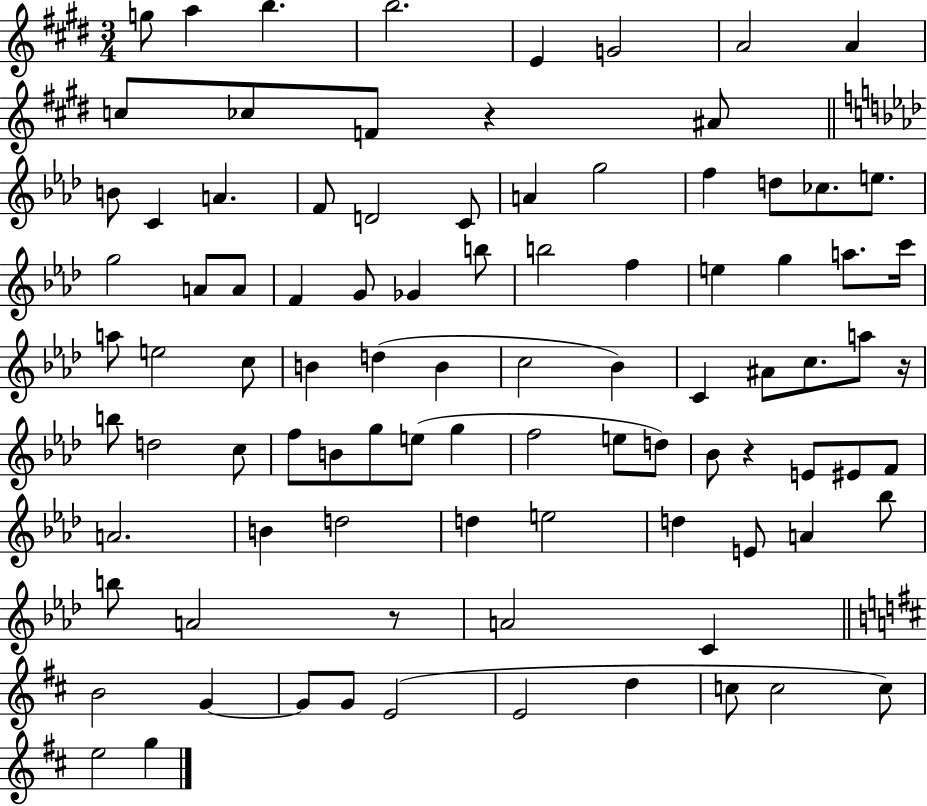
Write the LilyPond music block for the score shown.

{
  \clef treble
  \numericTimeSignature
  \time 3/4
  \key e \major
  g''8 a''4 b''4. | b''2. | e'4 g'2 | a'2 a'4 | \break c''8 ces''8 f'8 r4 ais'8 | \bar "||" \break \key f \minor b'8 c'4 a'4. | f'8 d'2 c'8 | a'4 g''2 | f''4 d''8 ces''8. e''8. | \break g''2 a'8 a'8 | f'4 g'8 ges'4 b''8 | b''2 f''4 | e''4 g''4 a''8. c'''16 | \break a''8 e''2 c''8 | b'4 d''4( b'4 | c''2 bes'4) | c'4 ais'8 c''8. a''8 r16 | \break b''8 d''2 c''8 | f''8 b'8 g''8 e''8( g''4 | f''2 e''8 d''8) | bes'8 r4 e'8 eis'8 f'8 | \break a'2. | b'4 d''2 | d''4 e''2 | d''4 e'8 a'4 bes''8 | \break b''8 a'2 r8 | a'2 c'4 | \bar "||" \break \key b \minor b'2 g'4~ | g'8 g'8 e'2( | e'2 d''4 | c''8 c''2 c''8) | \break e''2 g''4 | \bar "|."
}